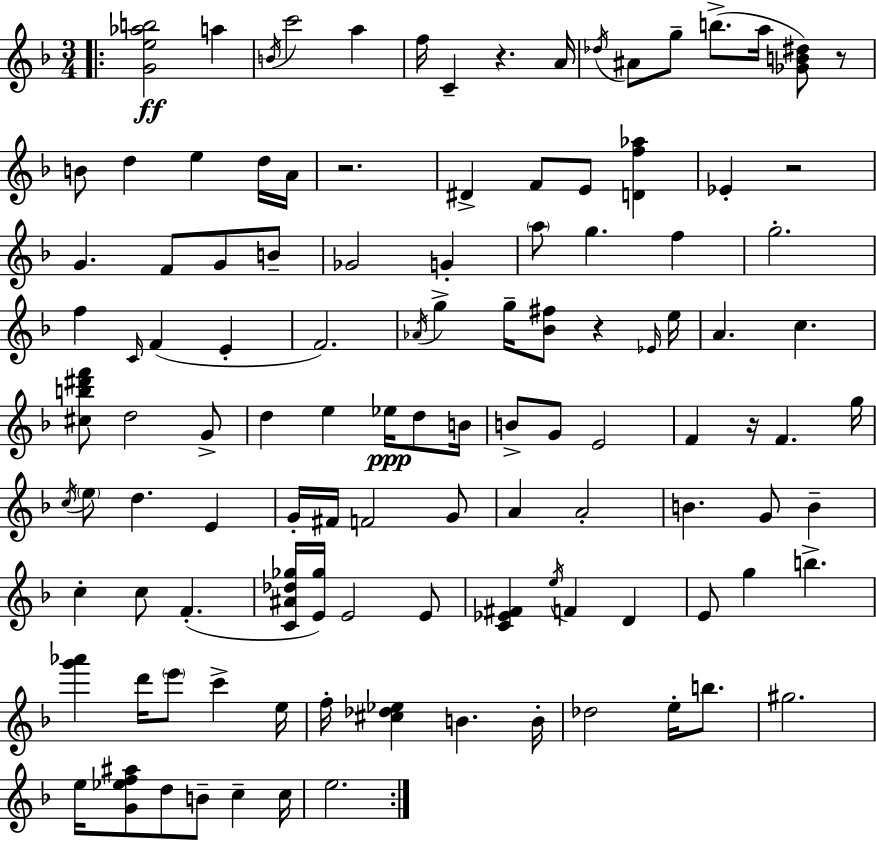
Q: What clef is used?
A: treble